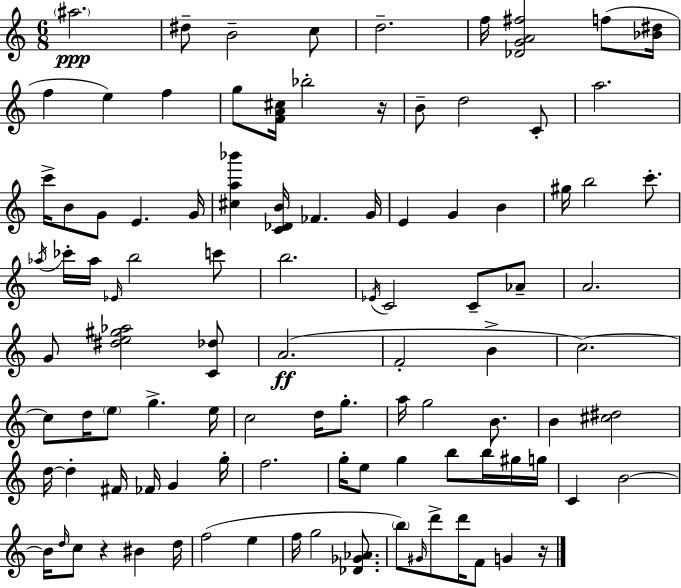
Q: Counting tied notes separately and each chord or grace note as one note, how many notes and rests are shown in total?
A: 101